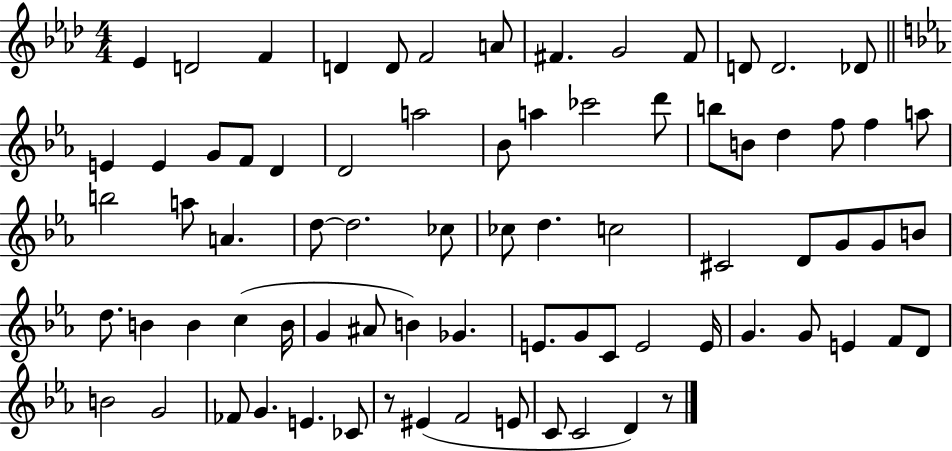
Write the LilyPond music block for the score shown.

{
  \clef treble
  \numericTimeSignature
  \time 4/4
  \key aes \major
  ees'4 d'2 f'4 | d'4 d'8 f'2 a'8 | fis'4. g'2 fis'8 | d'8 d'2. des'8 | \break \bar "||" \break \key ees \major e'4 e'4 g'8 f'8 d'4 | d'2 a''2 | bes'8 a''4 ces'''2 d'''8 | b''8 b'8 d''4 f''8 f''4 a''8 | \break b''2 a''8 a'4. | d''8~ d''2. ces''8 | ces''8 d''4. c''2 | cis'2 d'8 g'8 g'8 b'8 | \break d''8. b'4 b'4 c''4( b'16 | g'4 ais'8 b'4) ges'4. | e'8. g'8 c'8 e'2 e'16 | g'4. g'8 e'4 f'8 d'8 | \break b'2 g'2 | fes'8 g'4. e'4. ces'8 | r8 eis'4( f'2 e'8 | c'8 c'2 d'4) r8 | \break \bar "|."
}